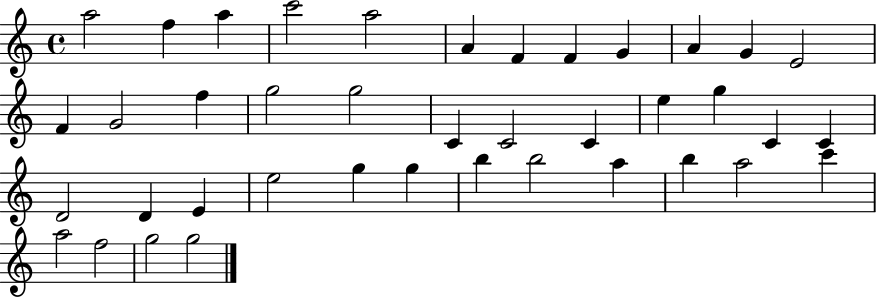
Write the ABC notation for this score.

X:1
T:
M:C
L:1/8
K:C
a4 f2 a2 | c'4 a4 | A2 F2 F2 G2 | A2 G2 E4 |
F2 G4 f2 | g4 g4 | C2 C4 C2 | e2 g2 C2 C2 |
D4 D2 E2 | e4 g2 g2 | b2 b4 a2 | b2 a4 c'2 |
a4 f4 | g4 g4 |]